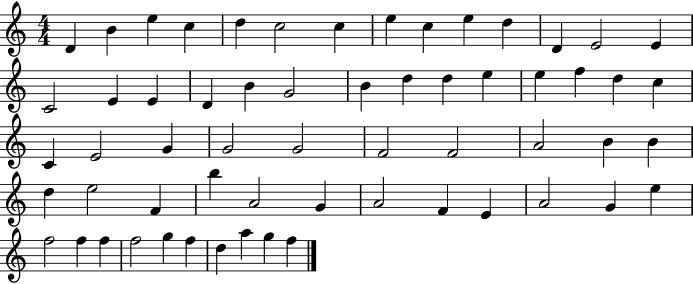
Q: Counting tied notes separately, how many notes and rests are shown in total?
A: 60